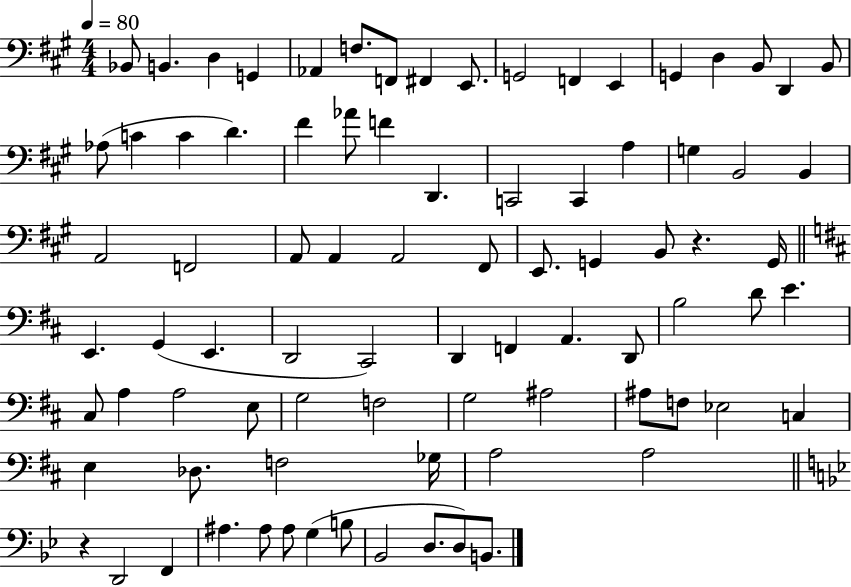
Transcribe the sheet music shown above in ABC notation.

X:1
T:
M:4/4
L:1/8
Q:1/4=80
K:A clef=bass
_B,, =B,,3 D,2 =G,,2 | _A,,2 =F,3/2 =F,, ^F,,2 E,,3/2 | =G,,4 =F,,2 E,,2 | =G,,2 D,2 B,, D,,2 B,, |
(_A, =C2 =C2 D3) | F2 _A =F2 D,,3 | =C,,4 =C,,2 A,2 | =G,2 B,,4 B,,2 |
A,,4 =F,,4 | A,, A,,2 A,,4 F,, | E,,3/2 =G,,2 B,, z3 =G,,/2 ||
K:D clef=bass
E,,3 (G,,2 E,,3 | D,,4 C,,4) | D,,2 =F,,2 A,,3 D,, | B,4 D E3 |
C, A,2 A,4 E, | G,4 =F,4 | G,4 ^A,4 | ^A, =F, _E,4 =C,2 |
E,2 _D,3/2 =F,4 _G,/2 | A,4 A,4 ||
K:Gm clef=bass
z2 D,,4 F,,2 | ^A,3 ^A, ^A, (G,2 =B, | B,,4 D,3/2 D,) =B,,3/2 |]